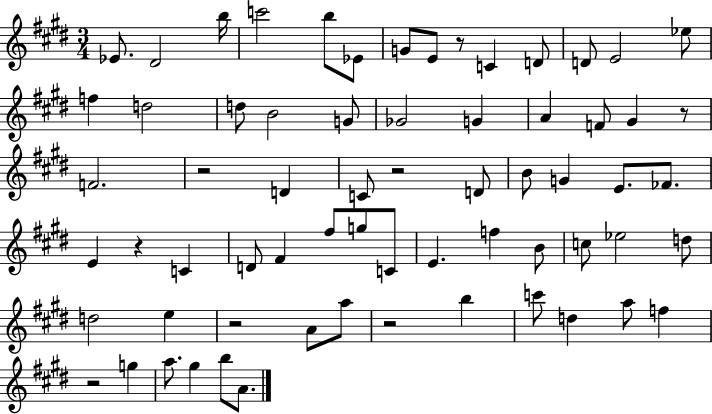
X:1
T:
M:3/4
L:1/8
K:E
_E3/2 D4 b/2 | =c'4 b _E | =G E z =C2 =D | =D E4 _e |
=f2 =d4 | =d B4 =G | _G4 =G2 | A2 =F G2 z |
=F6 | z4 =D2 | =C z4 =D | B =G2 E3/2 _F3/2 |
E2 z2 =C2 | =D F2 f =g =C | E3 =f2 B | =c _e4 =d |
=d4 e2 | z4 A a | z4 b2 | =c' =d2 a =f2 |
z4 =g2 | a3/2 g2 b A3/2 |]